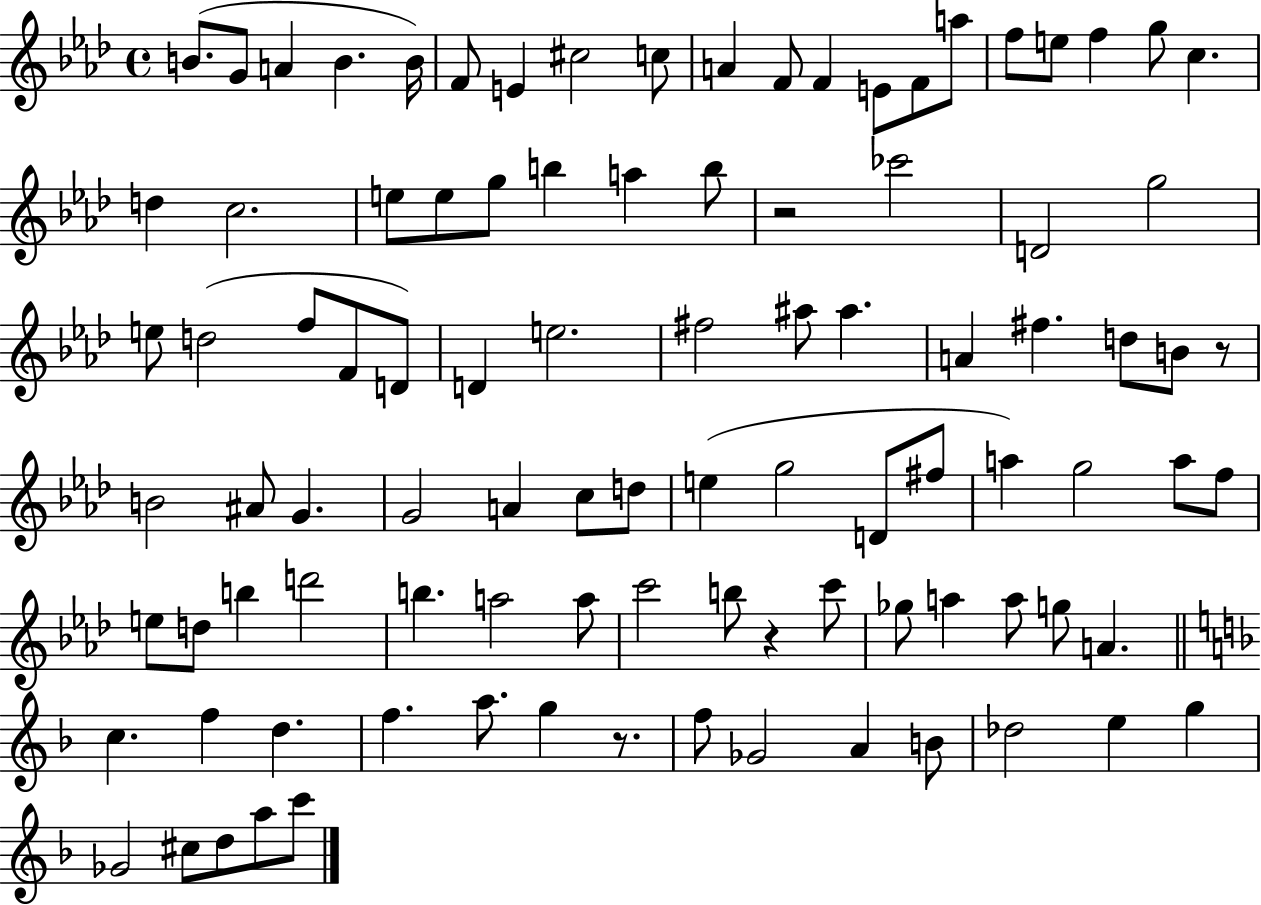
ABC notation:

X:1
T:
M:C
L:1/8
K:Ab
(=B3/2 G =A2 =B3 =B/2) | F =E2 ^c4 =c | =A2 F F2 =E F =a | f =e f2 g c3 |
=d2 c6 | =e =e g =b2 =a2 =b | z4 _c'4 | =D4 g4 |
=e (=d4 f F =D) | =D2 =e6 | ^f4 ^a ^a3 | =A2 ^f3 =d =B z |
=B4 ^A G3 | G4 =A2 c =d | (=e2 g4 =D ^f | =a2) g4 =a f |
=e =d =b2 =d'4 | =b3 =a4 =a | c'4 =b z2 c' | _g =a2 =a =g =A3 ||
K:F
c3 f2 d3 | f3 a3/2 g2 z3/2 | f _G4 A2 =B | _d4 e2 g2 |
_G4 ^c d a =c' |]